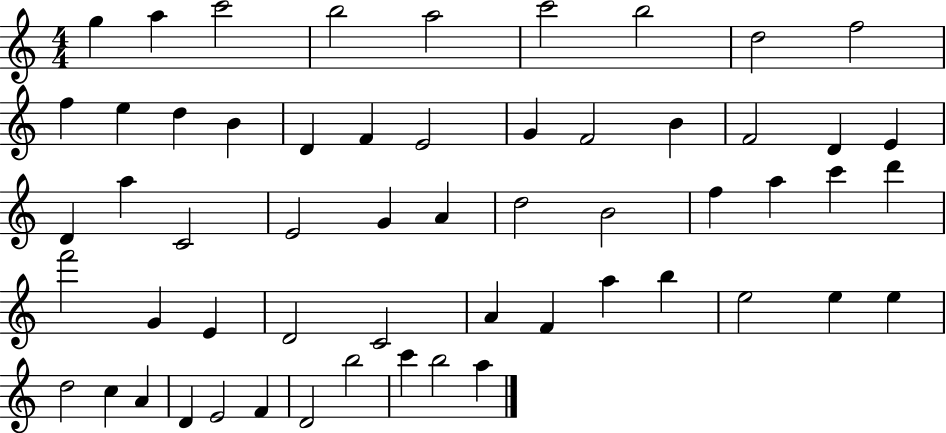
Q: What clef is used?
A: treble